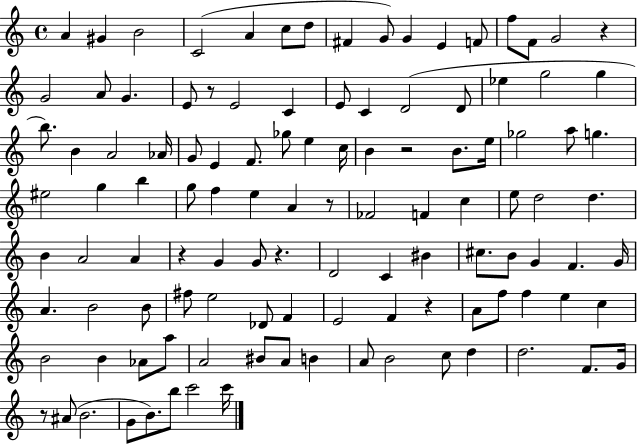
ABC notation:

X:1
T:
M:C
L:1/8
K:C
A2 ^G2 B4 | (C4 A2 c d | ^F2 G) G2 E2 =F | f F G4 z2 |
G4 A G3 | E z E4 C2 | E C2 (D4 D | _e2 g4 g2 |
b3/2) B2 A4 _A/2 | G E2 F3/2 _g e2 c/2 | B2 z4 B3/2 e/2 | _g4 a =g3 |
^e4 g2 b2 | g f2 e2 A2 z | _F4 =F2 c2 | e d4 d3 |
B2 A4 A2 | z2 G2 G z3 | D4 C2 ^B2 | ^c3/2 B G2 F3 G/2 |
A3 B4 B | ^f e4 _D =F2 | E4 F2 z2 | A f f2 e2 c2 |
B4 B2 _A =a | A4 ^B A =B2 | A B4 c d2 | d6 F3/2 G/2 |
z (^A B6 | G B3/2) b c'4 c'/2 |]